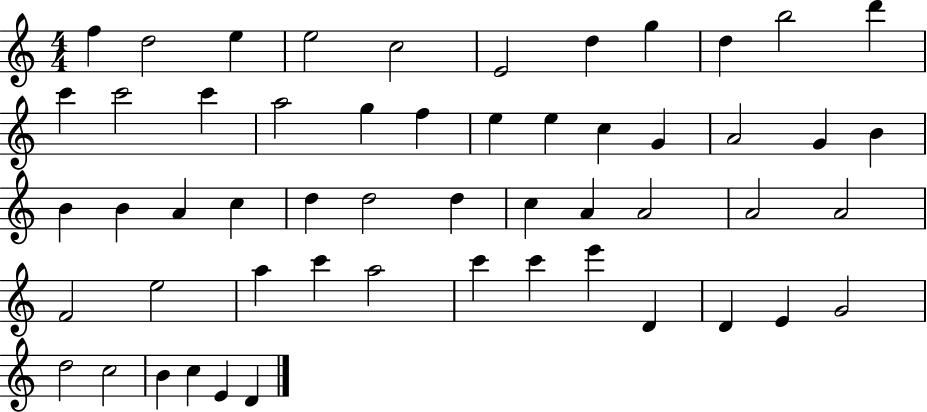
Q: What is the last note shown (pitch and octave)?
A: D4